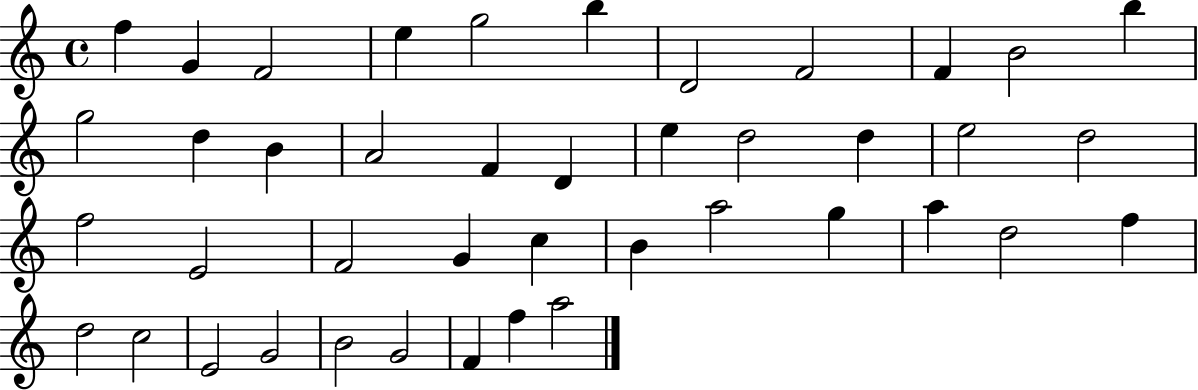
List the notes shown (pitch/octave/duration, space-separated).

F5/q G4/q F4/h E5/q G5/h B5/q D4/h F4/h F4/q B4/h B5/q G5/h D5/q B4/q A4/h F4/q D4/q E5/q D5/h D5/q E5/h D5/h F5/h E4/h F4/h G4/q C5/q B4/q A5/h G5/q A5/q D5/h F5/q D5/h C5/h E4/h G4/h B4/h G4/h F4/q F5/q A5/h